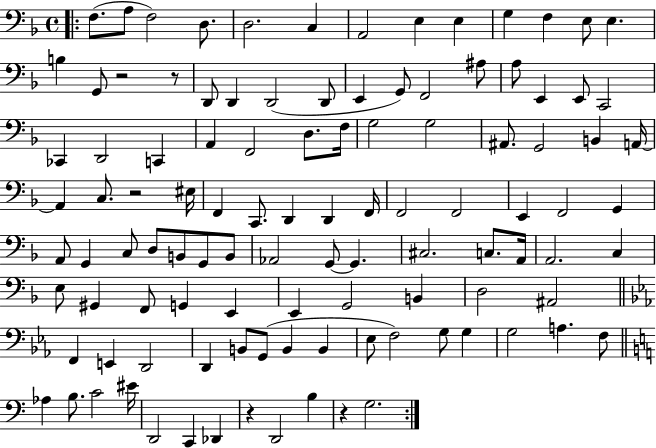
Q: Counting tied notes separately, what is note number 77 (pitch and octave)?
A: D3